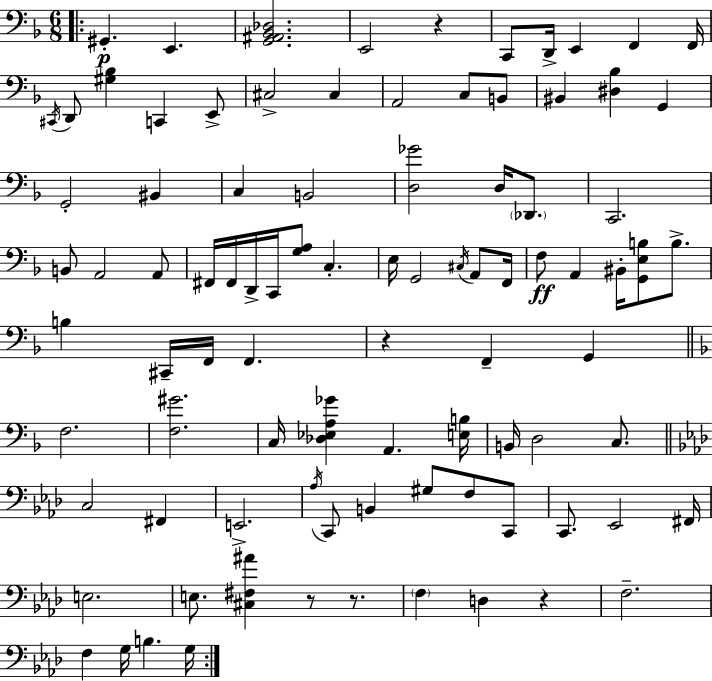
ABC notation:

X:1
T:
M:6/8
L:1/8
K:Dm clef=bass
|: !p!.^G,,3 E,,3 | [G,,^A,,B,,_D,]6 | E,,4 z2 | C,, !accent!D,,/2 E,,2 F,,2 F,,/2 |
{/^C,,/2} D,, [^G,B,]2 =C,,2 !accent!E,, | !accent!^C,4 ^C,2 | A,,4 C, =B,, | ^B,,2 [^D,_B,]2 G,,2 |
.G,,4 ^B,,2 | C,2 =B,,4 | [D,_G]4 D,/2 _D,,3/2 | C,,6 |
=B,, A,,4 A,, | ^F,,/2 ^F,,/2 !accent!D,,/2 C,,/2 [G,A,] .C,3 | E,/2 G,,4 {/^C,/2} A,, F,,/2 | !ff!F, A,,2 .^B,,/2 [G,,E,=B,] !accent!=B,3/2 |
=B,2 !tenuto!^C,,/2 F,,/2 F,,3 | z2 !tenuto!F,,2 G,,2 ||
K:F clef=bass
F,6 | [F,^G]6 | C,/2 [_D,_E,A,_G]2 A,,3 [=E,=B,]/2 | =B,,/2 D,4 C,3/2 ||
K:Ab clef=bass
C,4 ^F,,2 | !accent!=E,,6 | {/A,/2} C,, =B,,2 ^G, F, C,, | C,,3/2 E,,4 ^F,,/2 |
=E,6 | =E,3/2 [^C,^F,^A]2 z z3/2 | F,2 =D,2 z2 | !tenuto!F,6 |
F,2 G,/2 =B,3 G,/2 :|